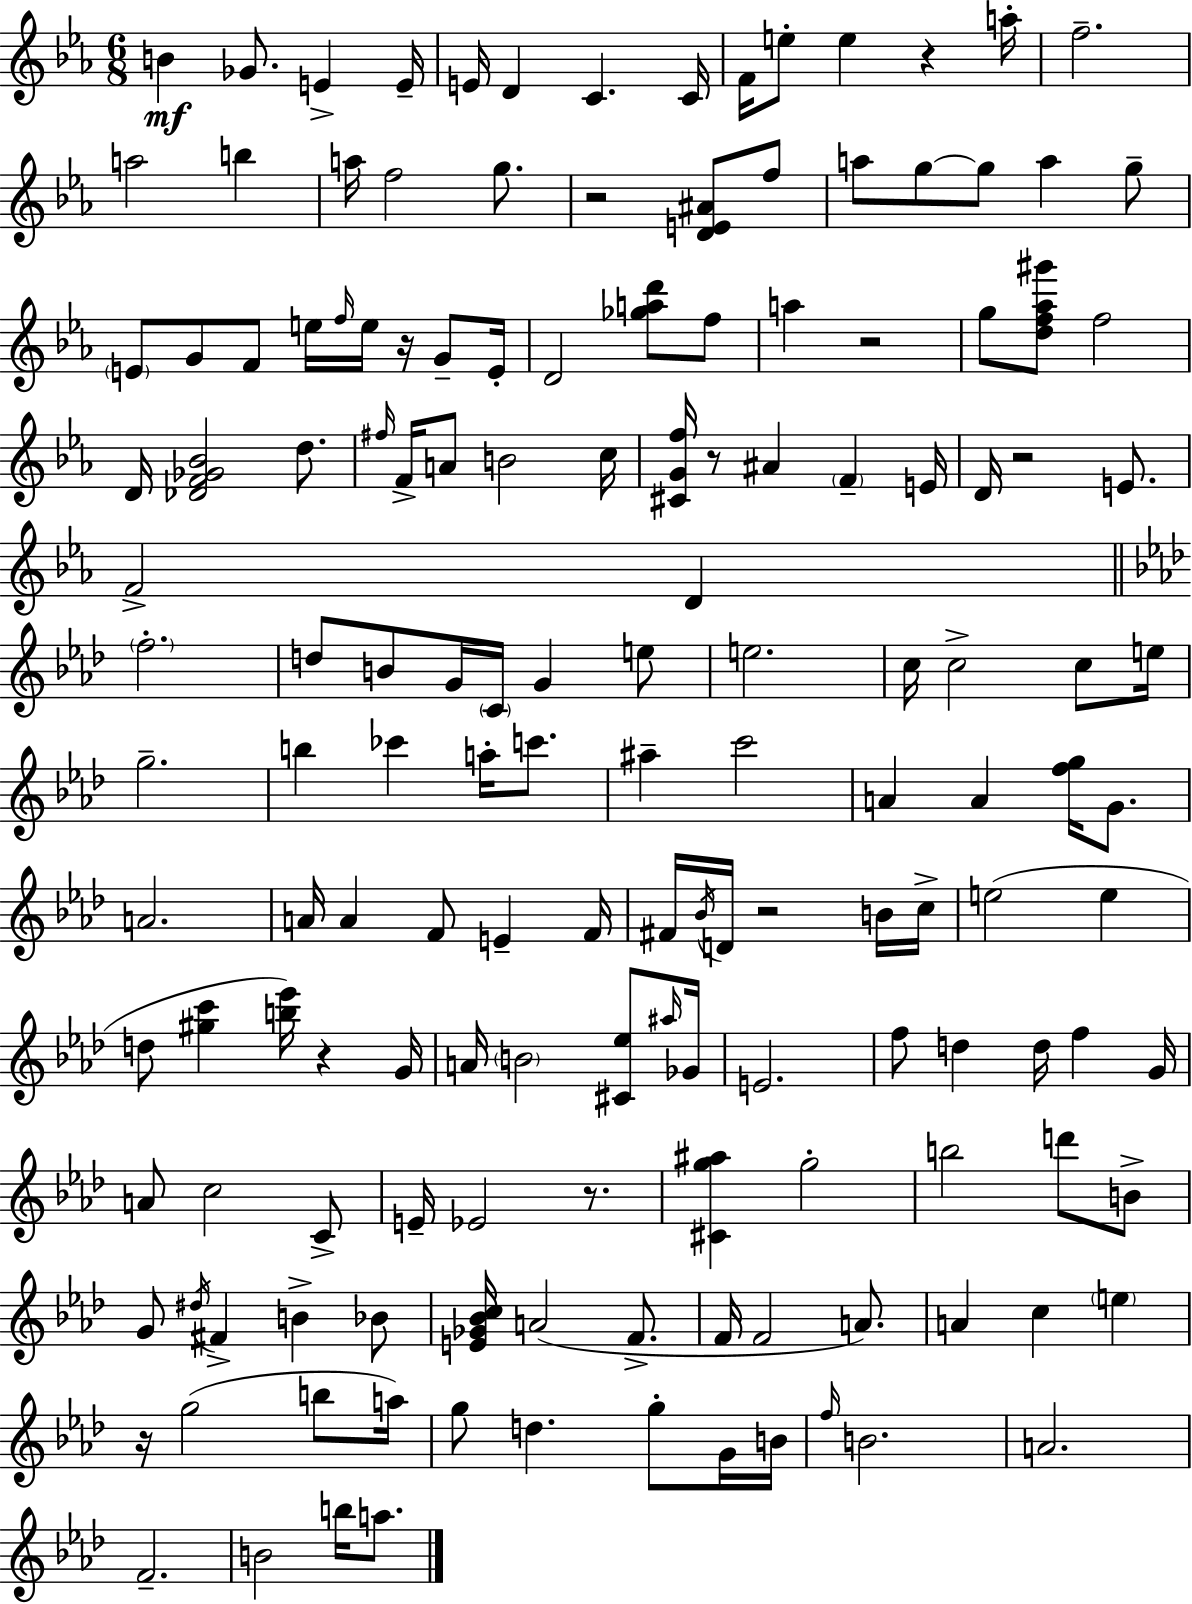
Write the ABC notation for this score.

X:1
T:
M:6/8
L:1/8
K:Eb
!mf!=B2 _G3/2 !accent!=E2 !tenuto!=E/2 | =E/2 D2 C3 C/2 | F/2 .=e =e2 z2 .=a/2 | !tenuto!f6 |
=a4 =b2 | =a/2 f4 g3/2 | z4 [D=E^A] f | =a g- g =a2 !tenuto!g |
=E G F =e/2 {f/2} =e/2 z/2 !tenuto!G .=E/2 | D4 [_g=ad'] f | =a2 z4 | g [dfa^g'] f4 |
D/2 [_DF_GB]4 =d3/2 | {^f/2} !accent!=F/2 =A =B4 c/2 | [^CGf]/2 z ^A2 !tenuto!F2 =E/2 | D/2 z4 =E3/2 |
!accent!F4 D2 ||
K:Ab
.f6 | =d =B G/2 C/2 G2 =e | =e6 | c/2 !accent!c4 c =e/2 |
!tenuto!g6 | =b2 _c'2 .=a/2 =c'3/2 | !tenuto!^a2 c'4 | =A2 =A2 [fg]/2 G3/2 |
=A6 | =A/2 =A2 F !tenuto!=E2 F/2 | ^F/2 {/B/2} =D/2 z4 =B/2 !accent!c/2 | (=e4 =e2 |
=d [^gc']2 [=be']/2) z2 =G/2 | =A/2 =B4 [^Ce] {^a/2} _G/2 | =E6 | f =d2 =d/2 f2 G/2 |
=A c4 !accent!C | !tenuto!=E/2 _E4 z3/2 | [^Cg^a]2 .g4 | =b4 =d' !accent!=B |
G {/^d/2} !accent!^F2 !accent!=B2 _B | [=E_GBc]/2 (=A4 !accent!F3/2 | F/2 F4 =A3/2) | =A2 c2 =e2 |
z/2 (g4 =b =a/2) | g =d3 .g G/2 =B/2 | {f/2} =B6 | =A6 |
!tenuto!F6 | =B4 =b/2 =a3/2 |]